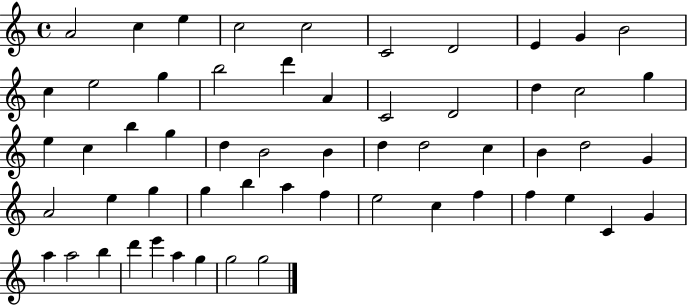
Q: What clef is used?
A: treble